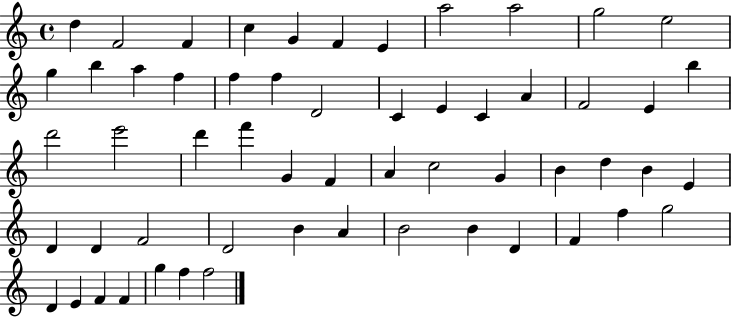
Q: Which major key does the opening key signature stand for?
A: C major